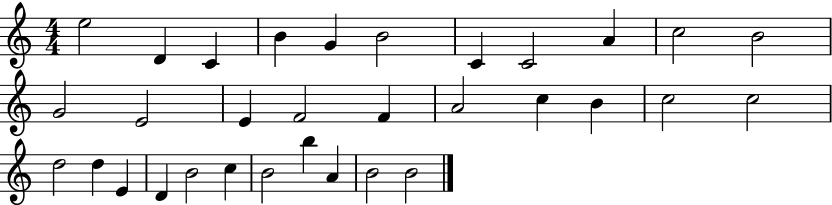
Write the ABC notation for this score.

X:1
T:
M:4/4
L:1/8
K:C
e4 D2 C2 | B2 G2 B4 | C2 C4 A2 | c4 B4 |
G4 E4 | E2 F4 F2 | A4 c2 B2 | c4 c4 |
d4 d2 E2 | D2 B4 c2 | B4 b2 A2 | B4 B4 |]